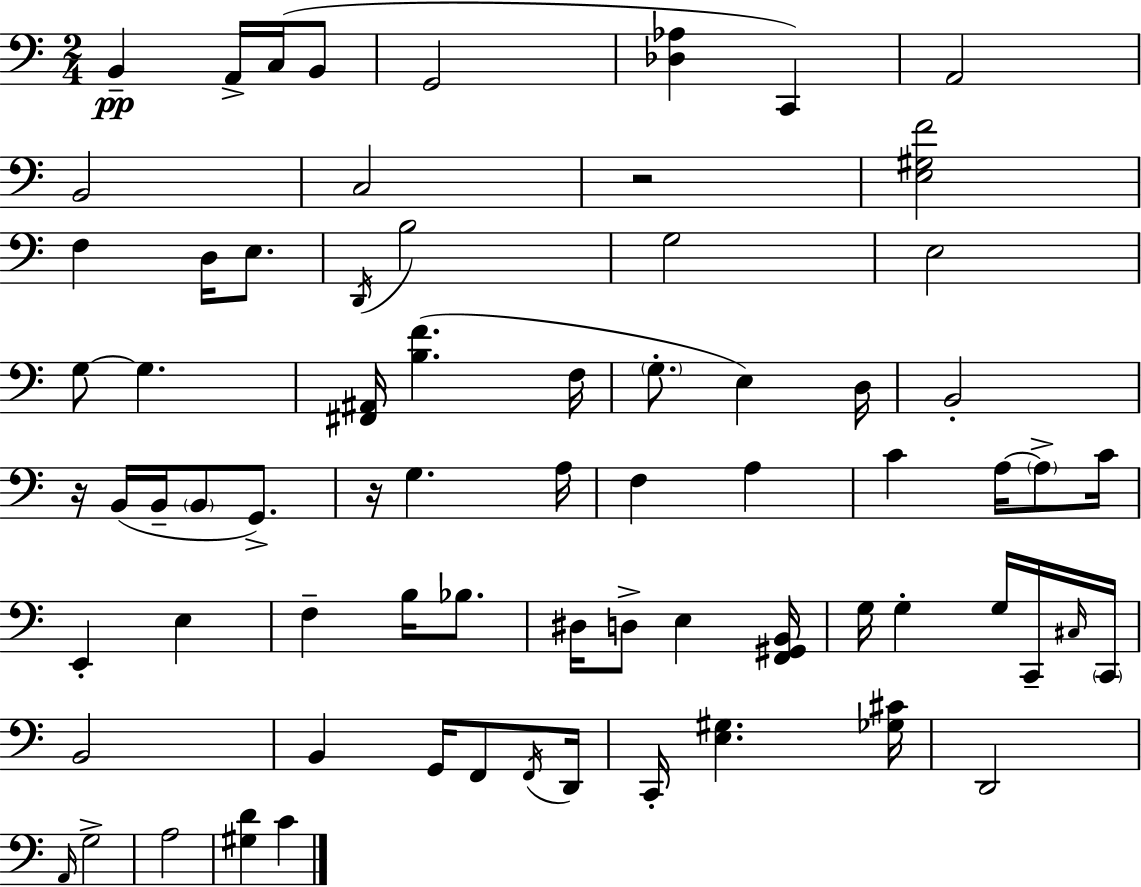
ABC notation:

X:1
T:
M:2/4
L:1/8
K:Am clef=bass
!pp!!tenuto!B,,2 !accent!A,,/2 (C,/2 B,, | G,,4 | [_D,_A,]2 C,,2) | A,,4 |
B,,4 | C,4 | z4 | [E,^G,F]4 |
F,2 D,/2 E,3/2 | {/D,,/2} B,4 | G,4 | E,4 |
G,- G,3 | [^F,,^A,,]/2 ([B,=F]3 =F,/2 | .G,3/2 E,2) D,/2 | .B,,4 |
z/2 (B,,/2 !tenuto!B,,/2 B,, !accent!G,,3/2) | z/2 G,3 A,/2 | F,2 A,2 | C2 A,/2- !accent!A, C/2 |
.E,,2 E,2 | !tenuto!F,2 B,/2 _B,3/2 | ^D,/2 !accent!=D, E,2 [F,,^G,,B,,]/2 | G,/2 .G,2 G,/2 !tenuto!C,,/2 {^C,/2} =C,,/2 |
B,,4 | B,,2 G,,/2 F,, {/F,,/2} D,,/2 | .C,,/2 [E,^G,]3 [_G,^C]/2 | D,,4 |
{A,,/2} !accent!G,4 | A,4 | [^G,D]2 C2 |]